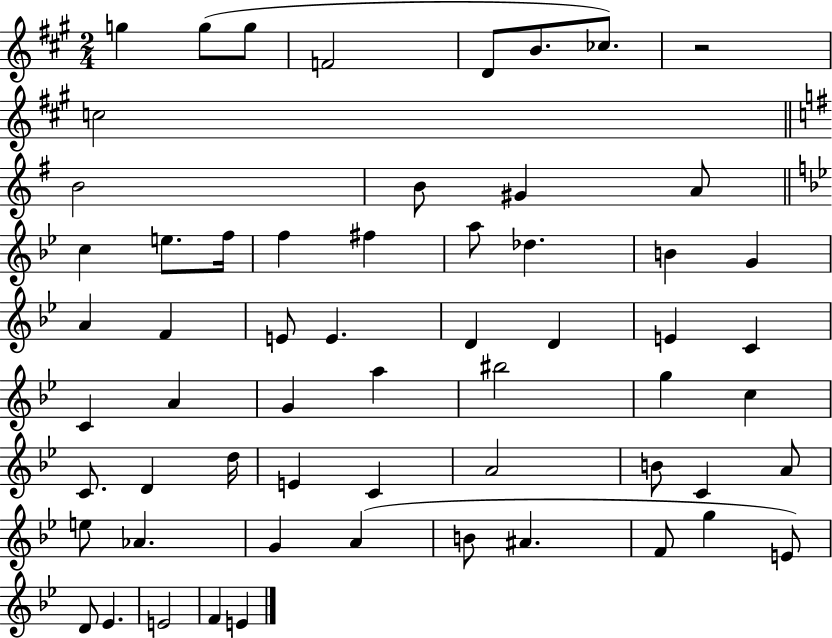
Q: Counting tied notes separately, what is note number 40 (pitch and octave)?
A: E4